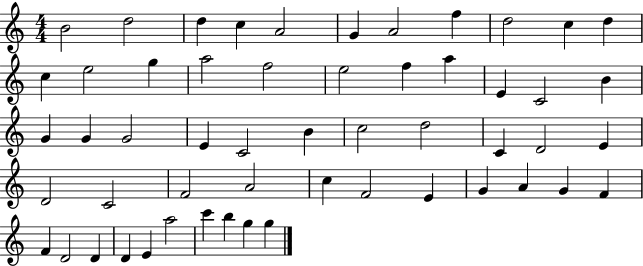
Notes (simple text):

B4/h D5/h D5/q C5/q A4/h G4/q A4/h F5/q D5/h C5/q D5/q C5/q E5/h G5/q A5/h F5/h E5/h F5/q A5/q E4/q C4/h B4/q G4/q G4/q G4/h E4/q C4/h B4/q C5/h D5/h C4/q D4/h E4/q D4/h C4/h F4/h A4/h C5/q F4/h E4/q G4/q A4/q G4/q F4/q F4/q D4/h D4/q D4/q E4/q A5/h C6/q B5/q G5/q G5/q